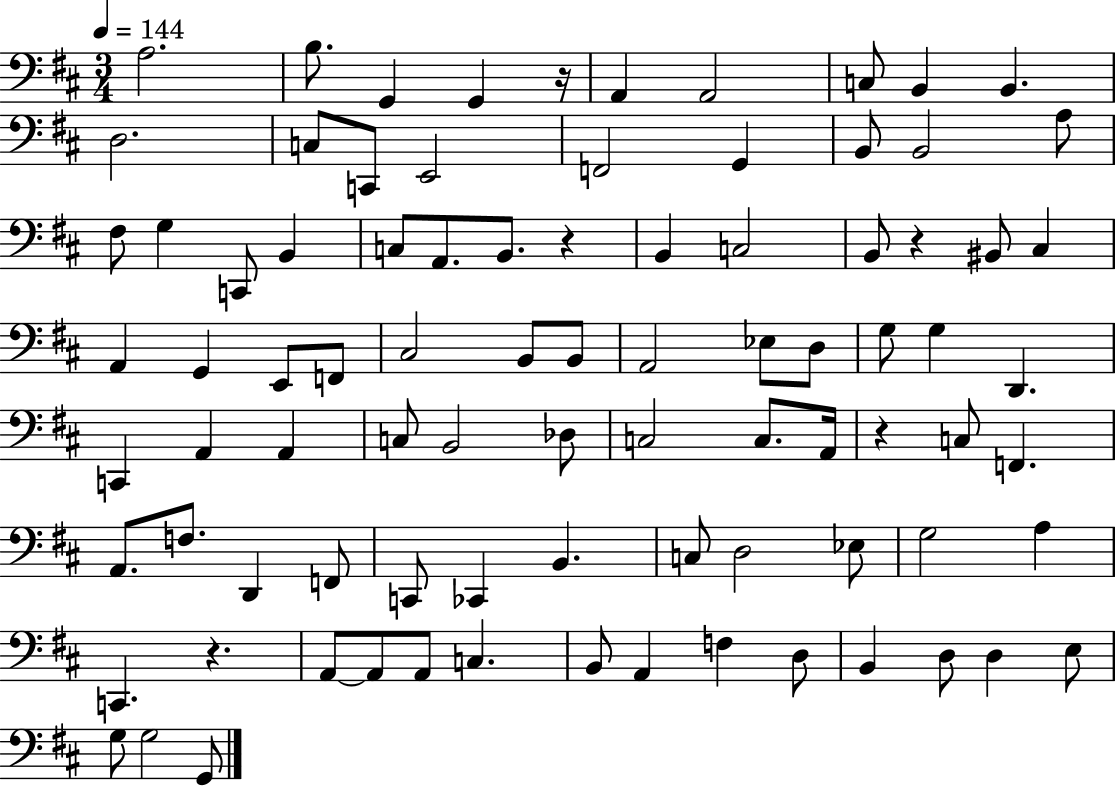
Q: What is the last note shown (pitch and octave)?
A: G2